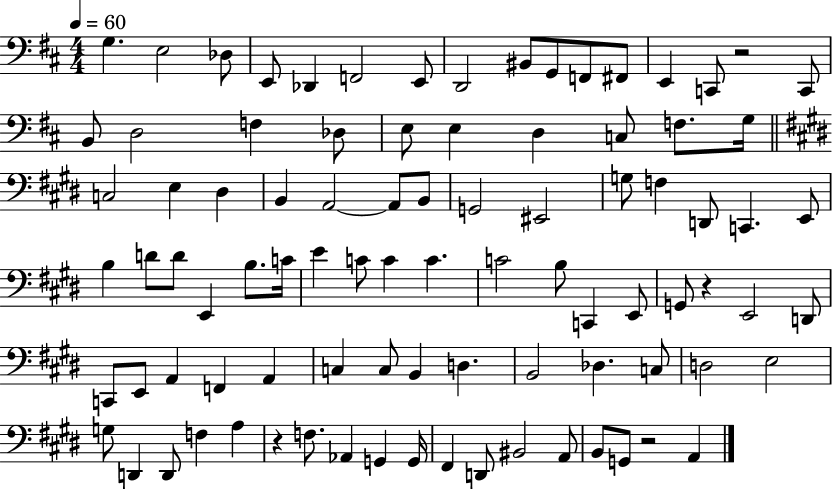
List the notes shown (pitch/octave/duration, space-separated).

G3/q. E3/h Db3/e E2/e Db2/q F2/h E2/e D2/h B#2/e G2/e F2/e F#2/e E2/q C2/e R/h C2/e B2/e D3/h F3/q Db3/e E3/e E3/q D3/q C3/e F3/e. G3/s C3/h E3/q D#3/q B2/q A2/h A2/e B2/e G2/h E#2/h G3/e F3/q D2/e C2/q. E2/e B3/q D4/e D4/e E2/q B3/e. C4/s E4/q C4/e C4/q C4/q. C4/h B3/e C2/q E2/e G2/e R/q E2/h D2/e C2/e E2/e A2/q F2/q A2/q C3/q C3/e B2/q D3/q. B2/h Db3/q. C3/e D3/h E3/h G3/e D2/q D2/e F3/q A3/q R/q F3/e. Ab2/q G2/q G2/s F#2/q D2/e B#2/h A2/e B2/e G2/e R/h A2/q